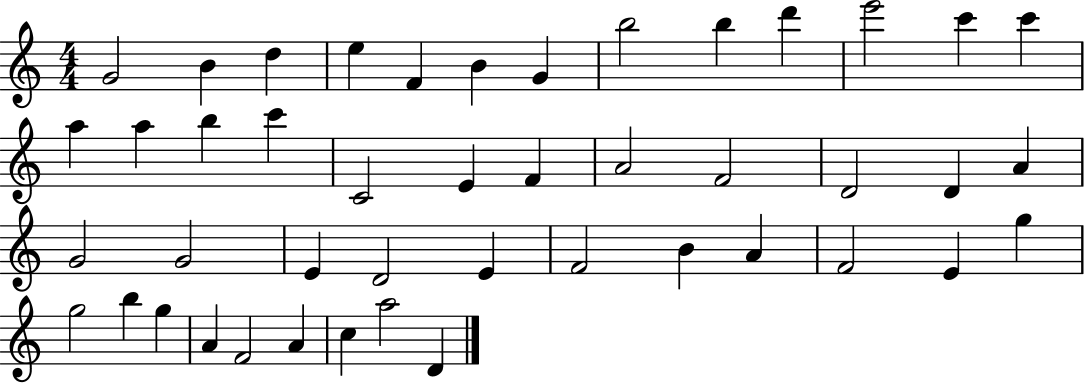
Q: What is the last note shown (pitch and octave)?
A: D4